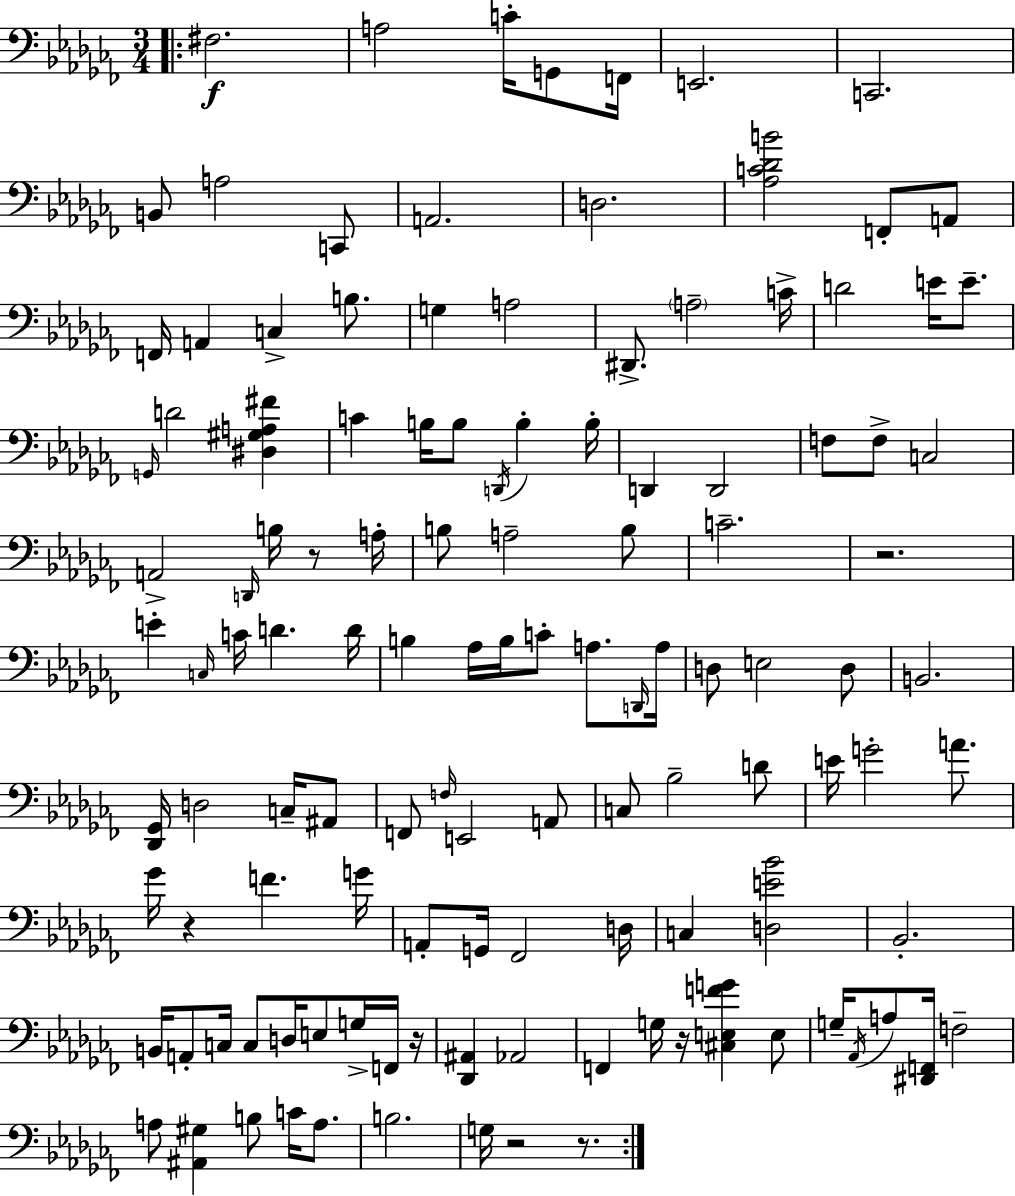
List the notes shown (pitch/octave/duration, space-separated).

F#3/h. A3/h C4/s G2/e F2/s E2/h. C2/h. B2/e A3/h C2/e A2/h. D3/h. [Ab3,C4,Db4,B4]/h F2/e A2/e F2/s A2/q C3/q B3/e. G3/q A3/h D#2/e. A3/h C4/s D4/h E4/s E4/e. {G2/s} D4/h [D#3,G#3,A3,F#4]/q C4/q B3/s B3/e {D2/s} B3/q B3/s D2/q D2/h F3/e F3/e C3/h A2/h {D2/s} B3/s R/e A3/s B3/e A3/h B3/e C4/h. R/h. E4/q {C3/s} C4/s D4/q. D4/s B3/q Ab3/s B3/s C4/e A3/e. {D2/s} A3/s D3/e E3/h D3/e B2/h. [Db2,Gb2]/s D3/h C3/s A#2/e F2/e {F3/s} E2/h A2/e C3/e Bb3/h D4/e E4/s G4/h A4/e. Gb4/s R/q F4/q. G4/s A2/e G2/s Fb2/h D3/s C3/q [D3,E4,Bb4]/h Bb2/h. B2/s A2/e C3/s C3/e D3/s E3/e G3/s F2/s R/s [Db2,A#2]/q Ab2/h F2/q G3/s R/s [C#3,E3,F4,G4]/q E3/e G3/s {Ab2/s} A3/e [D#2,F2]/s F3/h A3/e [A#2,G#3]/q B3/e C4/s A3/e. B3/h. G3/s R/h R/e.